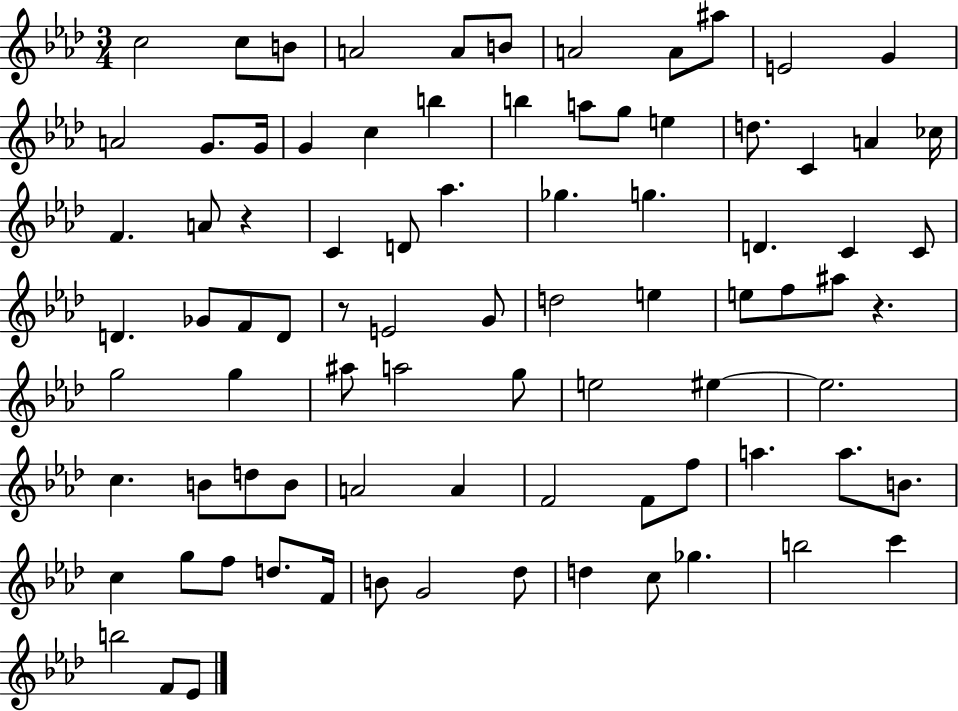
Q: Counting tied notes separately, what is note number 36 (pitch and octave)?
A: D4